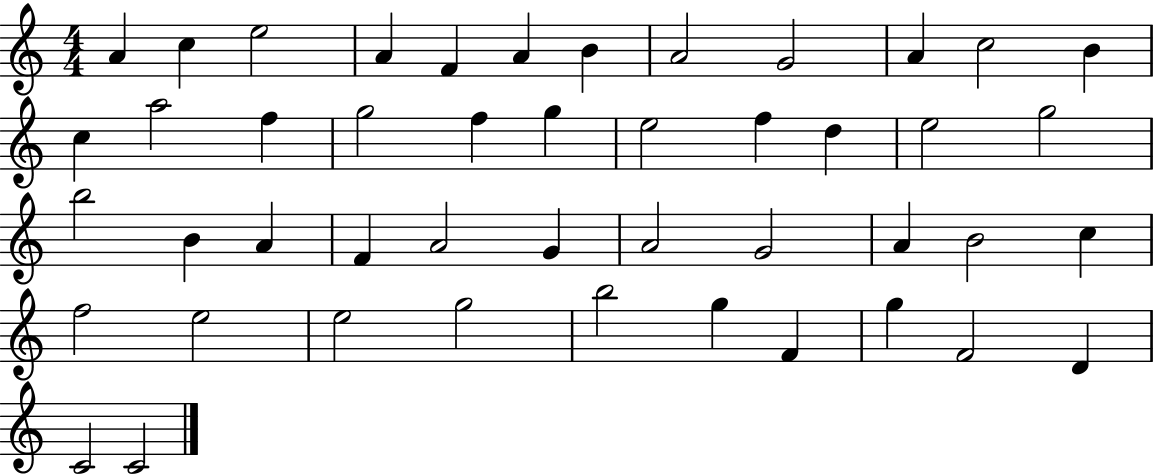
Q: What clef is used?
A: treble